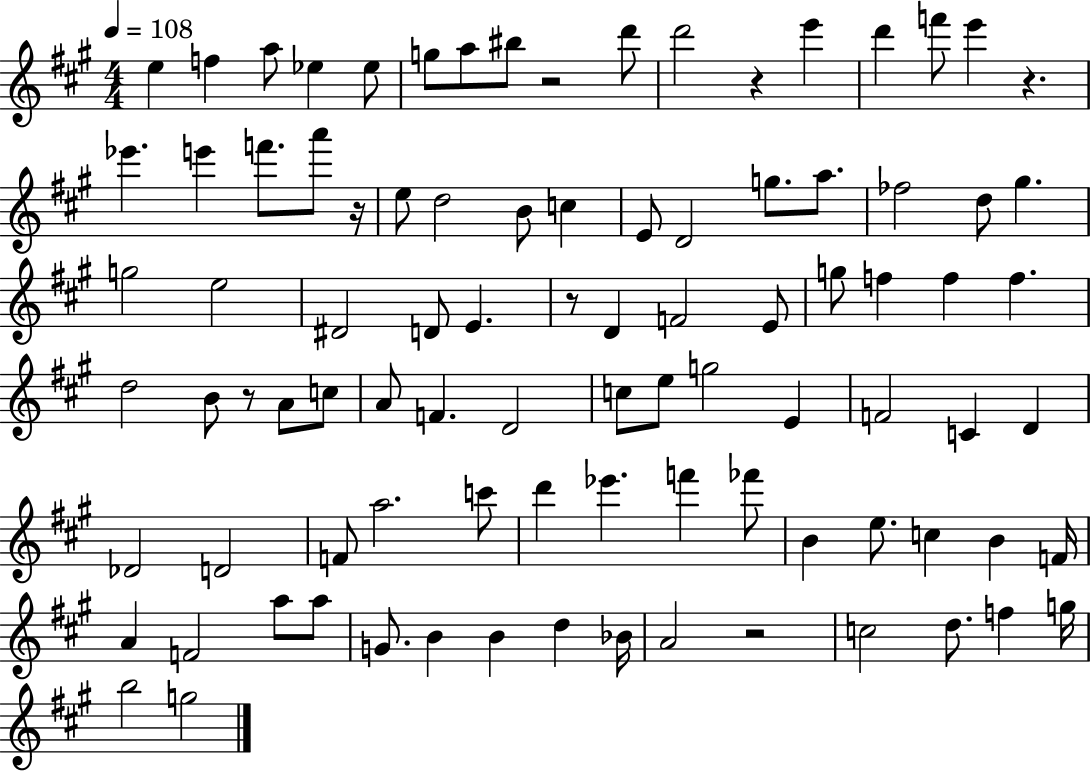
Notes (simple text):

E5/q F5/q A5/e Eb5/q Eb5/e G5/e A5/e B#5/e R/h D6/e D6/h R/q E6/q D6/q F6/e E6/q R/q. Eb6/q. E6/q F6/e. A6/e R/s E5/e D5/h B4/e C5/q E4/e D4/h G5/e. A5/e. Fb5/h D5/e G#5/q. G5/h E5/h D#4/h D4/e E4/q. R/e D4/q F4/h E4/e G5/e F5/q F5/q F5/q. D5/h B4/e R/e A4/e C5/e A4/e F4/q. D4/h C5/e E5/e G5/h E4/q F4/h C4/q D4/q Db4/h D4/h F4/e A5/h. C6/e D6/q Eb6/q. F6/q Fb6/e B4/q E5/e. C5/q B4/q F4/s A4/q F4/h A5/e A5/e G4/e. B4/q B4/q D5/q Bb4/s A4/h R/h C5/h D5/e. F5/q G5/s B5/h G5/h